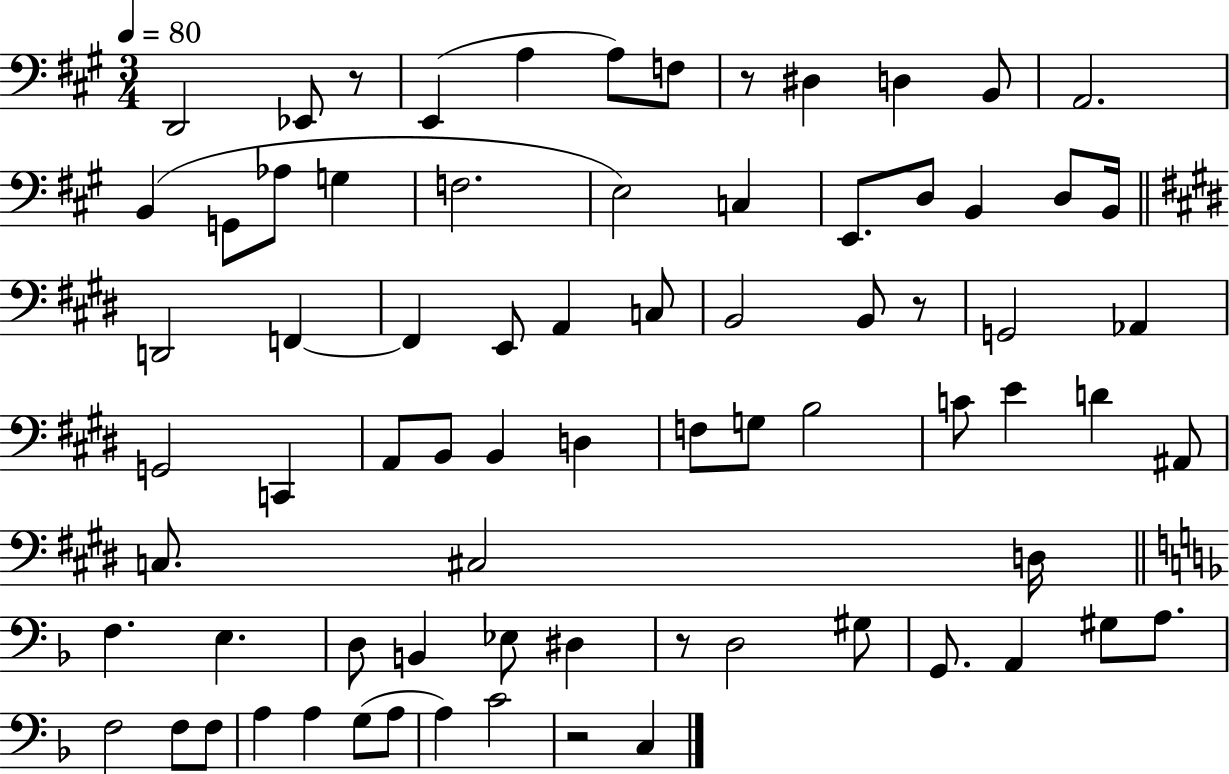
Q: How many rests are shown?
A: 5